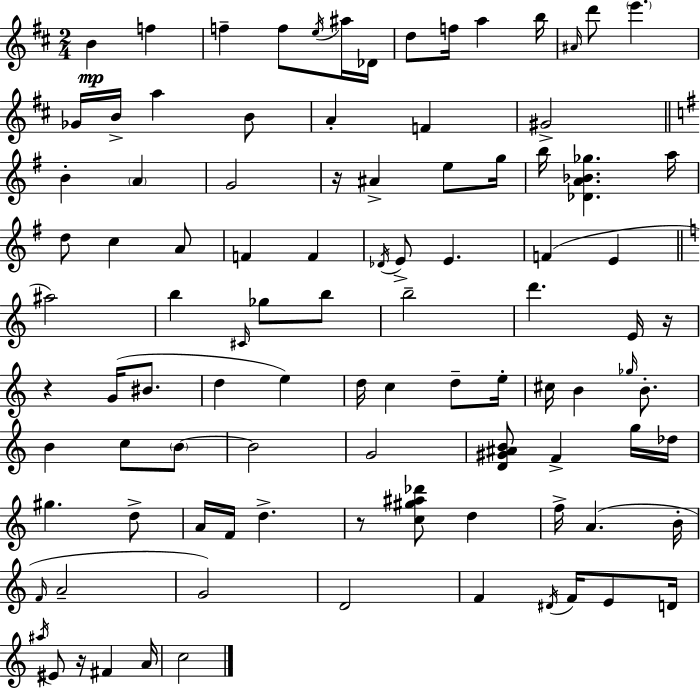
{
  \clef treble
  \numericTimeSignature
  \time 2/4
  \key d \major
  b'4\mp f''4 | f''4-- f''8 \acciaccatura { e''16 } ais''16 des'16 | d''8 f''16 a''4 b''16 | \grace { ais'16 } d'''8 \parenthesize e'''4. | \break ges'16 b'16-> a''4 b'8 | a'4-. f'4 | gis'2-> | \bar "||" \break \key e \minor b'4-. \parenthesize a'4 | g'2 | r16 ais'4-> e''8 g''16 | b''16 <des' a' bes' ges''>4. a''16 | \break d''8 c''4 a'8 | f'4 f'4 | \acciaccatura { des'16 } e'8-> e'4. | f'4( e'4 | \break \bar "||" \break \key a \minor ais''2) | b''4 \grace { cis'16 } ges''8 b''8 | b''2-- | d'''4. e'16 r16 | \break r4 g'16( bis'8. | d''4 e''4) | d''16 c''4 d''8-- e''16-. | cis''16 b'4 \grace { ges''16 } b'8.-. | \break b'4 c''8 \parenthesize b'8~ | b'2 | g'2 | <d' gis' ais' b'>8 f'4-> g''16 des''16 | \break gis''4. d''8-> | a'16 f'16 d''4.-> | r8 <c'' gis'' ais'' des'''>8 d''4 | f''16-> a'4.( b'16-. | \break \grace { f'16 } a'2-- | g'2) | d'2 | f'4 \acciaccatura { dis'16 } f'16 e'8 d'16 | \break \acciaccatura { ais''16 } eis'8 r16 fis'4 a'16 | c''2 | \bar "|."
}